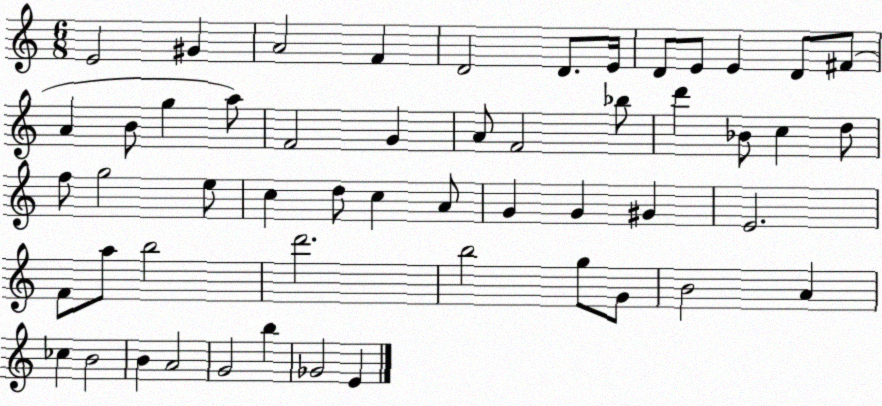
X:1
T:
M:6/8
L:1/8
K:C
E4 ^G2 | A4 F2 | D4 D3/2 E/2 | D E E2 D (^F |
A2 B g2 a) | F4 G2 | A F4 _b | d'2 _B c2 d |
f g4 e | c2 d c2 A | G2 G2 ^G2 | E6 |
F a b4 | d'6 | b4 g G | B4 A2 |
_c2 B4 | B2 A4 | G4 b2 | _G4 E2 |]